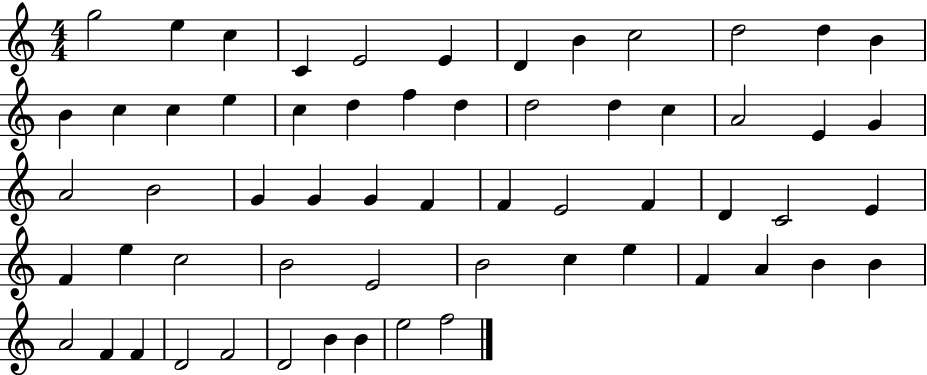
X:1
T:
M:4/4
L:1/8
K:C
g4 e2 c2 | C2 E4 E2 | D2 B2 c4 | d4 d2 B2 |
B2 c2 c2 e2 | c2 d2 f2 d2 | d4 d2 c2 | A4 E2 G2 |
A4 B4 | G2 G2 G2 F2 | F2 E4 F2 | D2 C4 E2 |
F2 e2 c4 | B4 E4 | B4 c2 e2 | F2 A2 B2 B2 |
A4 F2 F2 | D4 F4 | D4 B2 B2 | e4 f4 |]